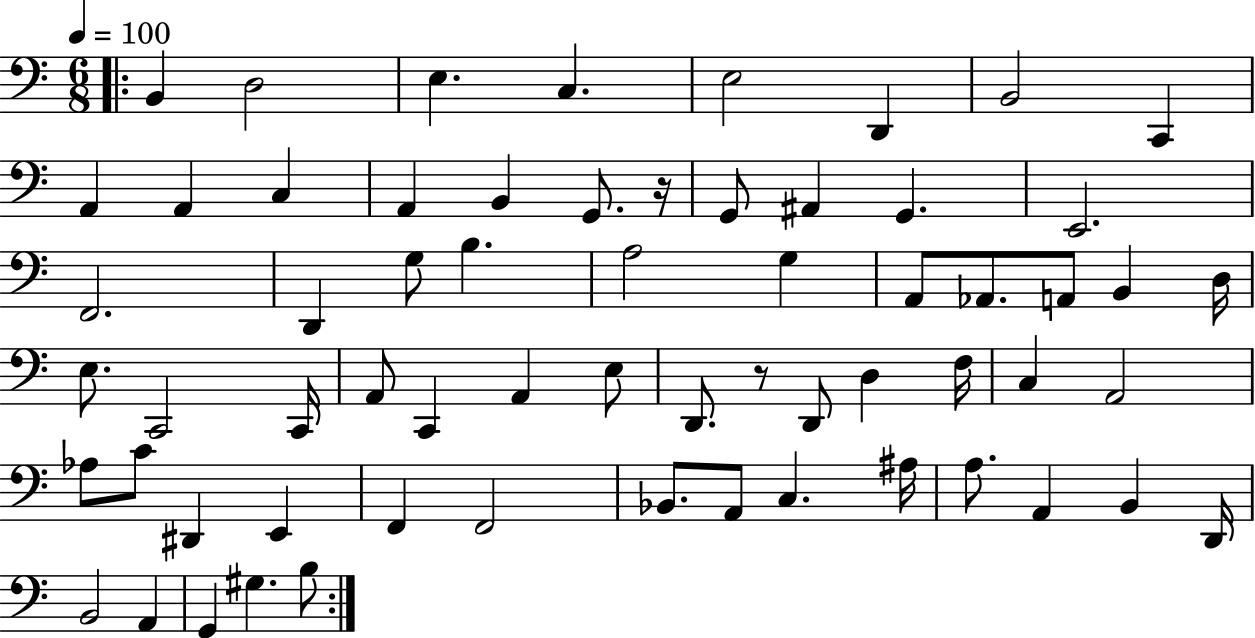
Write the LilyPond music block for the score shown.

{
  \clef bass
  \numericTimeSignature
  \time 6/8
  \key c \major
  \tempo 4 = 100
  \repeat volta 2 { \bar ".|:" b,4 d2 | e4. c4. | e2 d,4 | b,2 c,4 | \break a,4 a,4 c4 | a,4 b,4 g,8. r16 | g,8 ais,4 g,4. | e,2. | \break f,2. | d,4 g8 b4. | a2 g4 | a,8 aes,8. a,8 b,4 d16 | \break e8. c,2 c,16 | a,8 c,4 a,4 e8 | d,8. r8 d,8 d4 f16 | c4 a,2 | \break aes8 c'8 dis,4 e,4 | f,4 f,2 | bes,8. a,8 c4. ais16 | a8. a,4 b,4 d,16 | \break b,2 a,4 | g,4 gis4. b8 | }
}